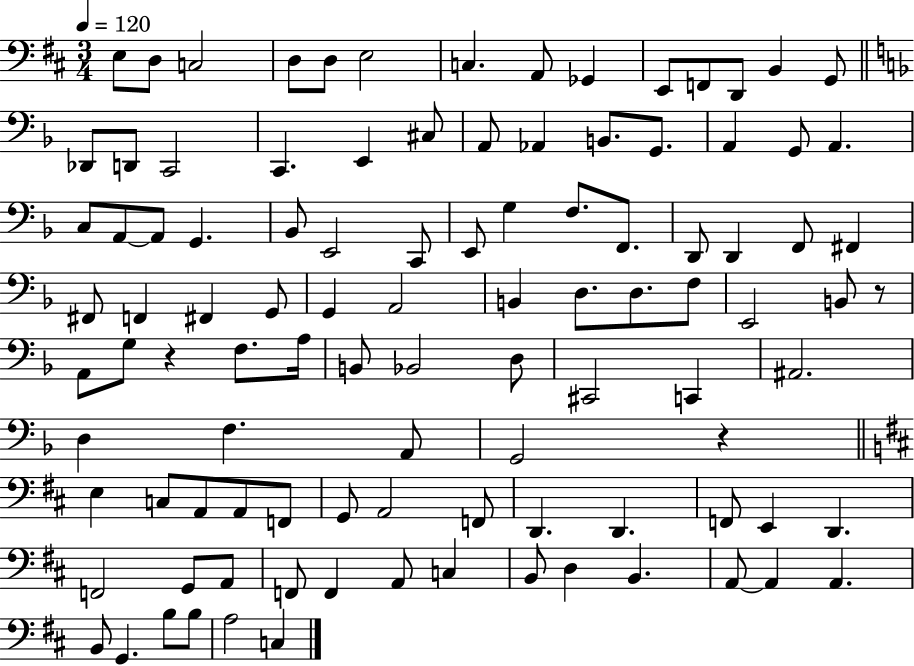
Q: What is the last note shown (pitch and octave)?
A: C3